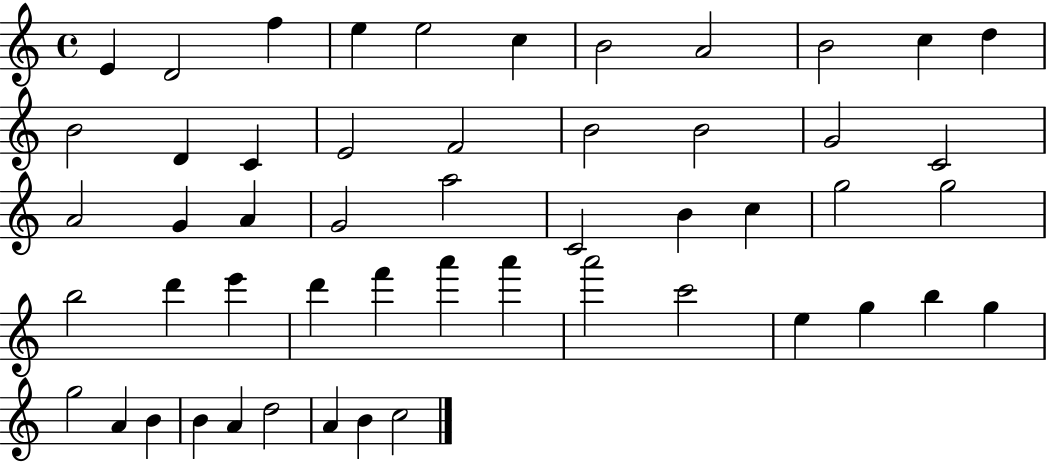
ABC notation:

X:1
T:
M:C
L:1/8
K:C
E2 D4 f2 | e2 e4 c2 | B4 A4 | B4 c2 d2 |
B4 D2 C2 | E4 F4 | B4 B4 | G4 C4 |
A4 G2 A2 | G4 a4 | C4 B2 c2 | g4 g4 |
b4 d'2 e'2 | d'2 f'2 a'2 a'2 | a'4 c'4 | e2 g2 b2 g2 |
g4 A2 B2 | B2 A2 d4 | A2 B2 c4 |]